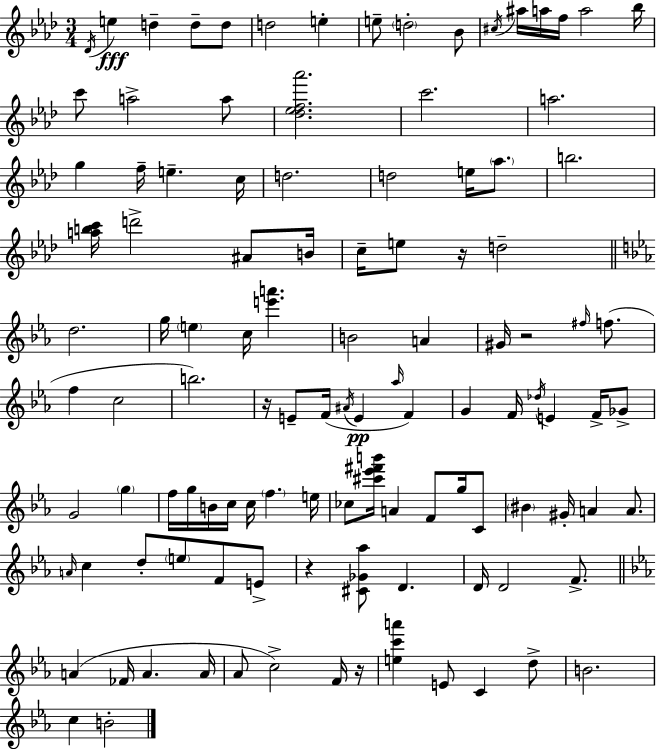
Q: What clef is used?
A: treble